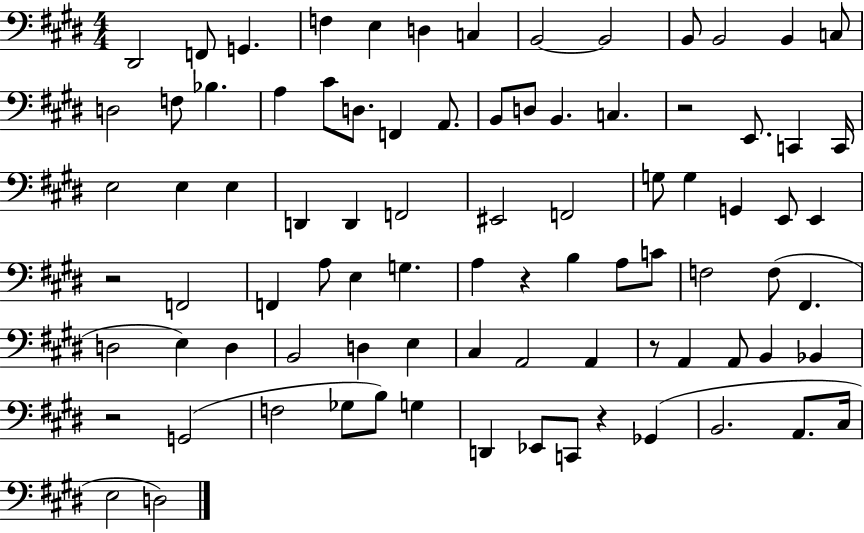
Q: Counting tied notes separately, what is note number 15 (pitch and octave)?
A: F3